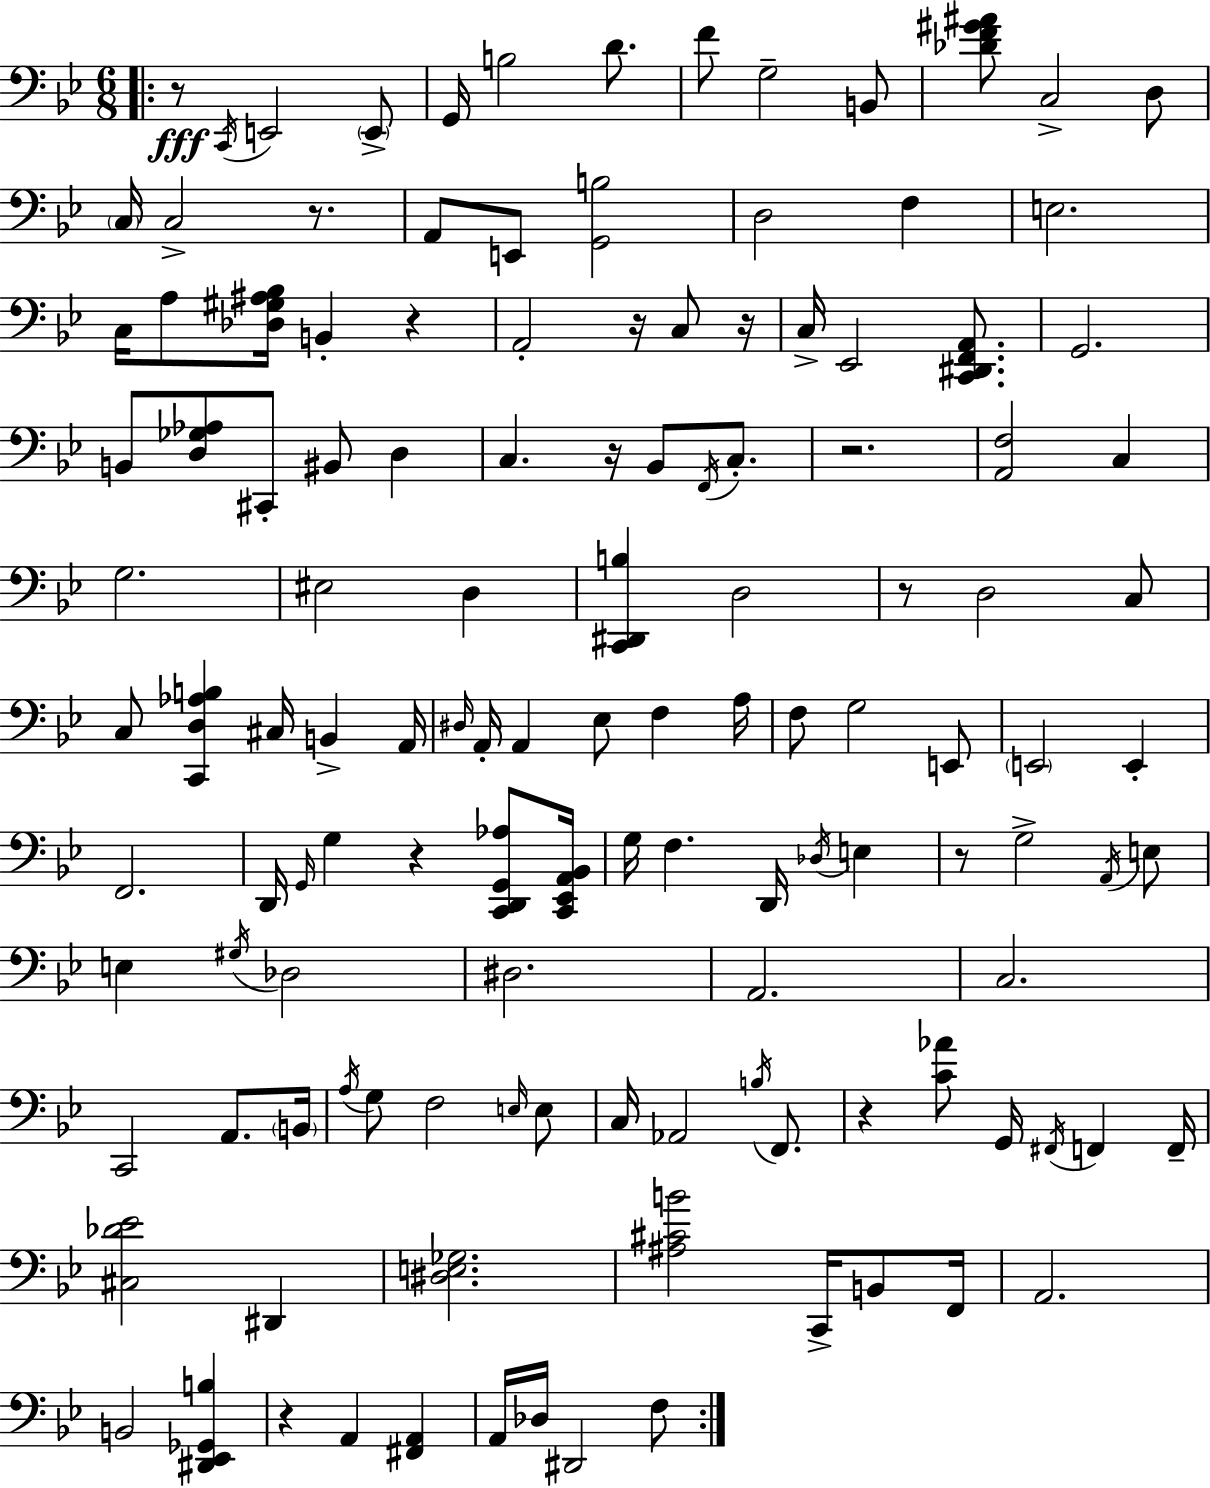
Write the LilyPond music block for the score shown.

{
  \clef bass
  \numericTimeSignature
  \time 6/8
  \key g \minor
  \repeat volta 2 { \bar ".|:" r8\fff \acciaccatura { c,16 } e,2 \parenthesize e,8-> | g,16 b2 d'8. | f'8 g2-- b,8 | <des' f' gis' ais'>8 c2-> d8 | \break \parenthesize c16 c2-> r8. | a,8 e,8 <g, b>2 | d2 f4 | e2. | \break c16 a8 <des gis ais bes>16 b,4-. r4 | a,2-. r16 c8 r16 | c16-> ees,2 <c, dis, f, a,>8. | g,2. | \break b,8 <d ges aes>8 cis,8-. bis,8 d4 | c4. r16 bes,8 \acciaccatura { f,16 } c8.-. | r2. | <a, f>2 c4 | \break g2. | eis2 d4 | <c, dis, b>4 d2 | r8 d2 c8 | \break c8 <c, d aes b>4 cis16 b,4-> a,16 | \grace { dis16 } a,16-. a,4 ees8 f4 a16 | f8 g2 e,8 | \parenthesize e,2 e,4-. | \break f,2. | d,16 \grace { g,16 } g4 r4 <c, d, g, aes>8 <c, ees, a, bes,>16 | g16 f4. d,16 \acciaccatura { des16 } e4 | r8 g2-> \acciaccatura { a,16 } e8 | \break e4 \acciaccatura { gis16 } des2 | dis2. | a,2. | c2. | \break c,2 a,8. \parenthesize b,16 | \acciaccatura { a16 } g8 f2 \grace { e16 } e8 | c16 aes,2 \acciaccatura { b16 } f,8. | r4 <c' aes'>8 g,16 \acciaccatura { fis,16 } f,4 f,16-- | \break <cis des' ees'>2 dis,4 | <dis e ges>2. | <ais cis' b'>2 c,16-> b,8 f,16 | a,2. | \break b,2 <dis, ees, ges, b>4 | r4 a,4 <fis, a,>4 | a,16 des16 dis,2 f8 | }
}